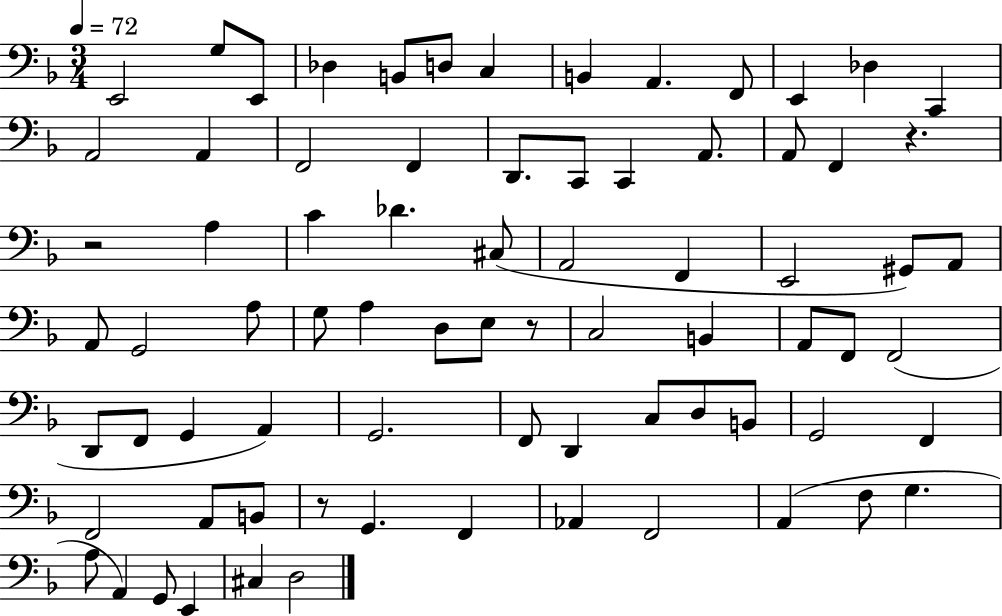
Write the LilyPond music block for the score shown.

{
  \clef bass
  \numericTimeSignature
  \time 3/4
  \key f \major
  \tempo 4 = 72
  e,2 g8 e,8 | des4 b,8 d8 c4 | b,4 a,4. f,8 | e,4 des4 c,4 | \break a,2 a,4 | f,2 f,4 | d,8. c,8 c,4 a,8. | a,8 f,4 r4. | \break r2 a4 | c'4 des'4. cis8( | a,2 f,4 | e,2 gis,8) a,8 | \break a,8 g,2 a8 | g8 a4 d8 e8 r8 | c2 b,4 | a,8 f,8 f,2( | \break d,8 f,8 g,4 a,4) | g,2. | f,8 d,4 c8 d8 b,8 | g,2 f,4 | \break f,2 a,8 b,8 | r8 g,4. f,4 | aes,4 f,2 | a,4( f8 g4. | \break a8 a,4) g,8 e,4 | cis4 d2 | \bar "|."
}